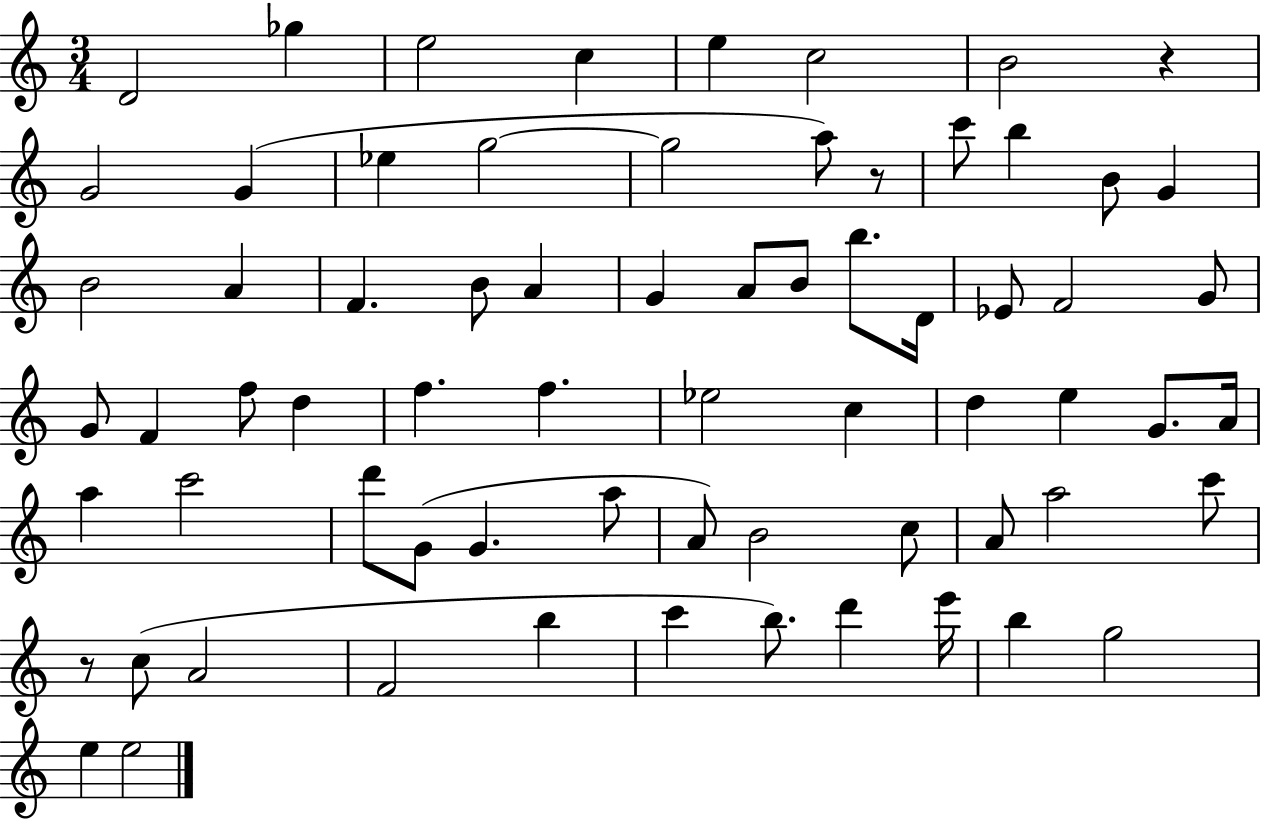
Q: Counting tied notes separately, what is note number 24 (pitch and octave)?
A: A4